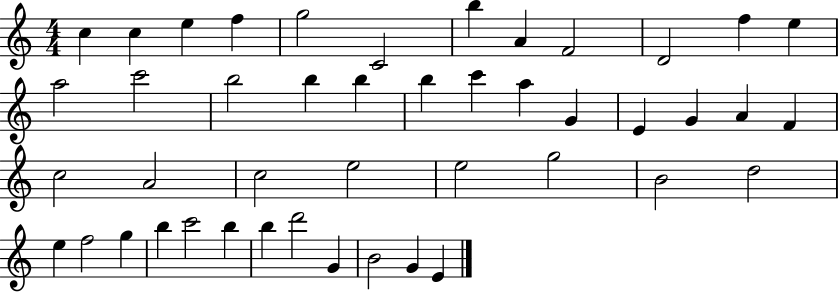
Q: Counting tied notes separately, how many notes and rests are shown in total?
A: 45